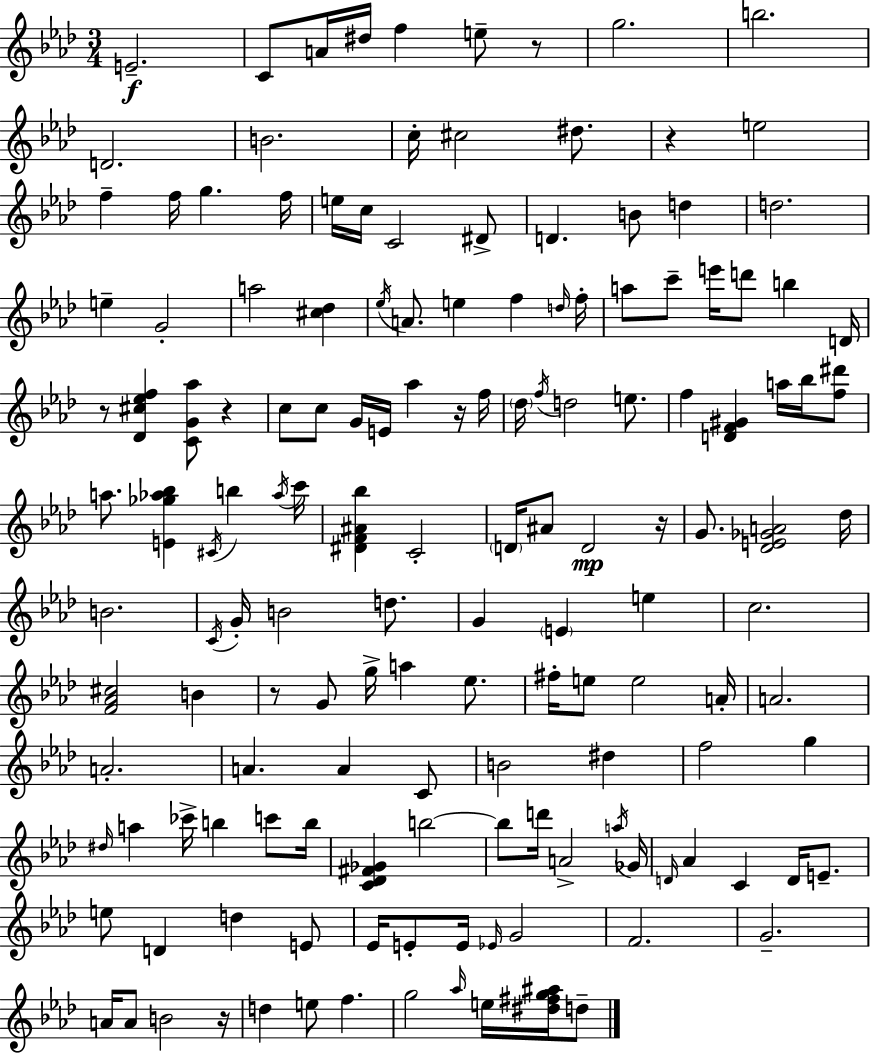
E4/h. C4/e A4/s D#5/s F5/q E5/e R/e G5/h. B5/h. D4/h. B4/h. C5/s C#5/h D#5/e. R/q E5/h F5/q F5/s G5/q. F5/s E5/s C5/s C4/h D#4/e D4/q. B4/e D5/q D5/h. E5/q G4/h A5/h [C#5,Db5]/q {Eb5/s} A4/e. E5/q F5/q {D5/s} F5/s A5/e C6/e E6/s D6/e B5/q D4/s R/e [Db4,C#5,Eb5,F5]/q [C4,G4,Ab5]/e R/q C5/e C5/e G4/s E4/s Ab5/q R/s F5/s Db5/s {F5/s} D5/h E5/e. F5/q [D4,F4,G#4]/q A5/s Bb5/s [F5,D#6]/e A5/e. [E4,Gb5,Ab5,Bb5]/q {C#4/s} B5/q {Ab5/s} C6/s [D#4,F4,A#4,Bb5]/q C4/h D4/s A#4/e D4/h R/s G4/e. [Db4,E4,Gb4,A4]/h Db5/s B4/h. {C4/s} G4/s B4/h D5/e. G4/q E4/q E5/q C5/h. [F4,Ab4,C#5]/h B4/q R/e G4/e G5/s A5/q Eb5/e. F#5/s E5/e E5/h A4/s A4/h. A4/h. A4/q. A4/q C4/e B4/h D#5/q F5/h G5/q {D#5/s} A5/q Cb6/s B5/q C6/e B5/s [C4,Db4,F#4,Gb4]/q B5/h B5/e D6/s A4/h {A5/s} Gb4/s {D4/s} Ab4/q C4/q D4/s E4/e. E5/e D4/q D5/q E4/e Eb4/s E4/e E4/s {Eb4/s} G4/h F4/h. G4/h. A4/s A4/e B4/h R/s D5/q E5/e F5/q. G5/h {Ab5/s} E5/s [D#5,F#5,G5,A#5]/s D5/e